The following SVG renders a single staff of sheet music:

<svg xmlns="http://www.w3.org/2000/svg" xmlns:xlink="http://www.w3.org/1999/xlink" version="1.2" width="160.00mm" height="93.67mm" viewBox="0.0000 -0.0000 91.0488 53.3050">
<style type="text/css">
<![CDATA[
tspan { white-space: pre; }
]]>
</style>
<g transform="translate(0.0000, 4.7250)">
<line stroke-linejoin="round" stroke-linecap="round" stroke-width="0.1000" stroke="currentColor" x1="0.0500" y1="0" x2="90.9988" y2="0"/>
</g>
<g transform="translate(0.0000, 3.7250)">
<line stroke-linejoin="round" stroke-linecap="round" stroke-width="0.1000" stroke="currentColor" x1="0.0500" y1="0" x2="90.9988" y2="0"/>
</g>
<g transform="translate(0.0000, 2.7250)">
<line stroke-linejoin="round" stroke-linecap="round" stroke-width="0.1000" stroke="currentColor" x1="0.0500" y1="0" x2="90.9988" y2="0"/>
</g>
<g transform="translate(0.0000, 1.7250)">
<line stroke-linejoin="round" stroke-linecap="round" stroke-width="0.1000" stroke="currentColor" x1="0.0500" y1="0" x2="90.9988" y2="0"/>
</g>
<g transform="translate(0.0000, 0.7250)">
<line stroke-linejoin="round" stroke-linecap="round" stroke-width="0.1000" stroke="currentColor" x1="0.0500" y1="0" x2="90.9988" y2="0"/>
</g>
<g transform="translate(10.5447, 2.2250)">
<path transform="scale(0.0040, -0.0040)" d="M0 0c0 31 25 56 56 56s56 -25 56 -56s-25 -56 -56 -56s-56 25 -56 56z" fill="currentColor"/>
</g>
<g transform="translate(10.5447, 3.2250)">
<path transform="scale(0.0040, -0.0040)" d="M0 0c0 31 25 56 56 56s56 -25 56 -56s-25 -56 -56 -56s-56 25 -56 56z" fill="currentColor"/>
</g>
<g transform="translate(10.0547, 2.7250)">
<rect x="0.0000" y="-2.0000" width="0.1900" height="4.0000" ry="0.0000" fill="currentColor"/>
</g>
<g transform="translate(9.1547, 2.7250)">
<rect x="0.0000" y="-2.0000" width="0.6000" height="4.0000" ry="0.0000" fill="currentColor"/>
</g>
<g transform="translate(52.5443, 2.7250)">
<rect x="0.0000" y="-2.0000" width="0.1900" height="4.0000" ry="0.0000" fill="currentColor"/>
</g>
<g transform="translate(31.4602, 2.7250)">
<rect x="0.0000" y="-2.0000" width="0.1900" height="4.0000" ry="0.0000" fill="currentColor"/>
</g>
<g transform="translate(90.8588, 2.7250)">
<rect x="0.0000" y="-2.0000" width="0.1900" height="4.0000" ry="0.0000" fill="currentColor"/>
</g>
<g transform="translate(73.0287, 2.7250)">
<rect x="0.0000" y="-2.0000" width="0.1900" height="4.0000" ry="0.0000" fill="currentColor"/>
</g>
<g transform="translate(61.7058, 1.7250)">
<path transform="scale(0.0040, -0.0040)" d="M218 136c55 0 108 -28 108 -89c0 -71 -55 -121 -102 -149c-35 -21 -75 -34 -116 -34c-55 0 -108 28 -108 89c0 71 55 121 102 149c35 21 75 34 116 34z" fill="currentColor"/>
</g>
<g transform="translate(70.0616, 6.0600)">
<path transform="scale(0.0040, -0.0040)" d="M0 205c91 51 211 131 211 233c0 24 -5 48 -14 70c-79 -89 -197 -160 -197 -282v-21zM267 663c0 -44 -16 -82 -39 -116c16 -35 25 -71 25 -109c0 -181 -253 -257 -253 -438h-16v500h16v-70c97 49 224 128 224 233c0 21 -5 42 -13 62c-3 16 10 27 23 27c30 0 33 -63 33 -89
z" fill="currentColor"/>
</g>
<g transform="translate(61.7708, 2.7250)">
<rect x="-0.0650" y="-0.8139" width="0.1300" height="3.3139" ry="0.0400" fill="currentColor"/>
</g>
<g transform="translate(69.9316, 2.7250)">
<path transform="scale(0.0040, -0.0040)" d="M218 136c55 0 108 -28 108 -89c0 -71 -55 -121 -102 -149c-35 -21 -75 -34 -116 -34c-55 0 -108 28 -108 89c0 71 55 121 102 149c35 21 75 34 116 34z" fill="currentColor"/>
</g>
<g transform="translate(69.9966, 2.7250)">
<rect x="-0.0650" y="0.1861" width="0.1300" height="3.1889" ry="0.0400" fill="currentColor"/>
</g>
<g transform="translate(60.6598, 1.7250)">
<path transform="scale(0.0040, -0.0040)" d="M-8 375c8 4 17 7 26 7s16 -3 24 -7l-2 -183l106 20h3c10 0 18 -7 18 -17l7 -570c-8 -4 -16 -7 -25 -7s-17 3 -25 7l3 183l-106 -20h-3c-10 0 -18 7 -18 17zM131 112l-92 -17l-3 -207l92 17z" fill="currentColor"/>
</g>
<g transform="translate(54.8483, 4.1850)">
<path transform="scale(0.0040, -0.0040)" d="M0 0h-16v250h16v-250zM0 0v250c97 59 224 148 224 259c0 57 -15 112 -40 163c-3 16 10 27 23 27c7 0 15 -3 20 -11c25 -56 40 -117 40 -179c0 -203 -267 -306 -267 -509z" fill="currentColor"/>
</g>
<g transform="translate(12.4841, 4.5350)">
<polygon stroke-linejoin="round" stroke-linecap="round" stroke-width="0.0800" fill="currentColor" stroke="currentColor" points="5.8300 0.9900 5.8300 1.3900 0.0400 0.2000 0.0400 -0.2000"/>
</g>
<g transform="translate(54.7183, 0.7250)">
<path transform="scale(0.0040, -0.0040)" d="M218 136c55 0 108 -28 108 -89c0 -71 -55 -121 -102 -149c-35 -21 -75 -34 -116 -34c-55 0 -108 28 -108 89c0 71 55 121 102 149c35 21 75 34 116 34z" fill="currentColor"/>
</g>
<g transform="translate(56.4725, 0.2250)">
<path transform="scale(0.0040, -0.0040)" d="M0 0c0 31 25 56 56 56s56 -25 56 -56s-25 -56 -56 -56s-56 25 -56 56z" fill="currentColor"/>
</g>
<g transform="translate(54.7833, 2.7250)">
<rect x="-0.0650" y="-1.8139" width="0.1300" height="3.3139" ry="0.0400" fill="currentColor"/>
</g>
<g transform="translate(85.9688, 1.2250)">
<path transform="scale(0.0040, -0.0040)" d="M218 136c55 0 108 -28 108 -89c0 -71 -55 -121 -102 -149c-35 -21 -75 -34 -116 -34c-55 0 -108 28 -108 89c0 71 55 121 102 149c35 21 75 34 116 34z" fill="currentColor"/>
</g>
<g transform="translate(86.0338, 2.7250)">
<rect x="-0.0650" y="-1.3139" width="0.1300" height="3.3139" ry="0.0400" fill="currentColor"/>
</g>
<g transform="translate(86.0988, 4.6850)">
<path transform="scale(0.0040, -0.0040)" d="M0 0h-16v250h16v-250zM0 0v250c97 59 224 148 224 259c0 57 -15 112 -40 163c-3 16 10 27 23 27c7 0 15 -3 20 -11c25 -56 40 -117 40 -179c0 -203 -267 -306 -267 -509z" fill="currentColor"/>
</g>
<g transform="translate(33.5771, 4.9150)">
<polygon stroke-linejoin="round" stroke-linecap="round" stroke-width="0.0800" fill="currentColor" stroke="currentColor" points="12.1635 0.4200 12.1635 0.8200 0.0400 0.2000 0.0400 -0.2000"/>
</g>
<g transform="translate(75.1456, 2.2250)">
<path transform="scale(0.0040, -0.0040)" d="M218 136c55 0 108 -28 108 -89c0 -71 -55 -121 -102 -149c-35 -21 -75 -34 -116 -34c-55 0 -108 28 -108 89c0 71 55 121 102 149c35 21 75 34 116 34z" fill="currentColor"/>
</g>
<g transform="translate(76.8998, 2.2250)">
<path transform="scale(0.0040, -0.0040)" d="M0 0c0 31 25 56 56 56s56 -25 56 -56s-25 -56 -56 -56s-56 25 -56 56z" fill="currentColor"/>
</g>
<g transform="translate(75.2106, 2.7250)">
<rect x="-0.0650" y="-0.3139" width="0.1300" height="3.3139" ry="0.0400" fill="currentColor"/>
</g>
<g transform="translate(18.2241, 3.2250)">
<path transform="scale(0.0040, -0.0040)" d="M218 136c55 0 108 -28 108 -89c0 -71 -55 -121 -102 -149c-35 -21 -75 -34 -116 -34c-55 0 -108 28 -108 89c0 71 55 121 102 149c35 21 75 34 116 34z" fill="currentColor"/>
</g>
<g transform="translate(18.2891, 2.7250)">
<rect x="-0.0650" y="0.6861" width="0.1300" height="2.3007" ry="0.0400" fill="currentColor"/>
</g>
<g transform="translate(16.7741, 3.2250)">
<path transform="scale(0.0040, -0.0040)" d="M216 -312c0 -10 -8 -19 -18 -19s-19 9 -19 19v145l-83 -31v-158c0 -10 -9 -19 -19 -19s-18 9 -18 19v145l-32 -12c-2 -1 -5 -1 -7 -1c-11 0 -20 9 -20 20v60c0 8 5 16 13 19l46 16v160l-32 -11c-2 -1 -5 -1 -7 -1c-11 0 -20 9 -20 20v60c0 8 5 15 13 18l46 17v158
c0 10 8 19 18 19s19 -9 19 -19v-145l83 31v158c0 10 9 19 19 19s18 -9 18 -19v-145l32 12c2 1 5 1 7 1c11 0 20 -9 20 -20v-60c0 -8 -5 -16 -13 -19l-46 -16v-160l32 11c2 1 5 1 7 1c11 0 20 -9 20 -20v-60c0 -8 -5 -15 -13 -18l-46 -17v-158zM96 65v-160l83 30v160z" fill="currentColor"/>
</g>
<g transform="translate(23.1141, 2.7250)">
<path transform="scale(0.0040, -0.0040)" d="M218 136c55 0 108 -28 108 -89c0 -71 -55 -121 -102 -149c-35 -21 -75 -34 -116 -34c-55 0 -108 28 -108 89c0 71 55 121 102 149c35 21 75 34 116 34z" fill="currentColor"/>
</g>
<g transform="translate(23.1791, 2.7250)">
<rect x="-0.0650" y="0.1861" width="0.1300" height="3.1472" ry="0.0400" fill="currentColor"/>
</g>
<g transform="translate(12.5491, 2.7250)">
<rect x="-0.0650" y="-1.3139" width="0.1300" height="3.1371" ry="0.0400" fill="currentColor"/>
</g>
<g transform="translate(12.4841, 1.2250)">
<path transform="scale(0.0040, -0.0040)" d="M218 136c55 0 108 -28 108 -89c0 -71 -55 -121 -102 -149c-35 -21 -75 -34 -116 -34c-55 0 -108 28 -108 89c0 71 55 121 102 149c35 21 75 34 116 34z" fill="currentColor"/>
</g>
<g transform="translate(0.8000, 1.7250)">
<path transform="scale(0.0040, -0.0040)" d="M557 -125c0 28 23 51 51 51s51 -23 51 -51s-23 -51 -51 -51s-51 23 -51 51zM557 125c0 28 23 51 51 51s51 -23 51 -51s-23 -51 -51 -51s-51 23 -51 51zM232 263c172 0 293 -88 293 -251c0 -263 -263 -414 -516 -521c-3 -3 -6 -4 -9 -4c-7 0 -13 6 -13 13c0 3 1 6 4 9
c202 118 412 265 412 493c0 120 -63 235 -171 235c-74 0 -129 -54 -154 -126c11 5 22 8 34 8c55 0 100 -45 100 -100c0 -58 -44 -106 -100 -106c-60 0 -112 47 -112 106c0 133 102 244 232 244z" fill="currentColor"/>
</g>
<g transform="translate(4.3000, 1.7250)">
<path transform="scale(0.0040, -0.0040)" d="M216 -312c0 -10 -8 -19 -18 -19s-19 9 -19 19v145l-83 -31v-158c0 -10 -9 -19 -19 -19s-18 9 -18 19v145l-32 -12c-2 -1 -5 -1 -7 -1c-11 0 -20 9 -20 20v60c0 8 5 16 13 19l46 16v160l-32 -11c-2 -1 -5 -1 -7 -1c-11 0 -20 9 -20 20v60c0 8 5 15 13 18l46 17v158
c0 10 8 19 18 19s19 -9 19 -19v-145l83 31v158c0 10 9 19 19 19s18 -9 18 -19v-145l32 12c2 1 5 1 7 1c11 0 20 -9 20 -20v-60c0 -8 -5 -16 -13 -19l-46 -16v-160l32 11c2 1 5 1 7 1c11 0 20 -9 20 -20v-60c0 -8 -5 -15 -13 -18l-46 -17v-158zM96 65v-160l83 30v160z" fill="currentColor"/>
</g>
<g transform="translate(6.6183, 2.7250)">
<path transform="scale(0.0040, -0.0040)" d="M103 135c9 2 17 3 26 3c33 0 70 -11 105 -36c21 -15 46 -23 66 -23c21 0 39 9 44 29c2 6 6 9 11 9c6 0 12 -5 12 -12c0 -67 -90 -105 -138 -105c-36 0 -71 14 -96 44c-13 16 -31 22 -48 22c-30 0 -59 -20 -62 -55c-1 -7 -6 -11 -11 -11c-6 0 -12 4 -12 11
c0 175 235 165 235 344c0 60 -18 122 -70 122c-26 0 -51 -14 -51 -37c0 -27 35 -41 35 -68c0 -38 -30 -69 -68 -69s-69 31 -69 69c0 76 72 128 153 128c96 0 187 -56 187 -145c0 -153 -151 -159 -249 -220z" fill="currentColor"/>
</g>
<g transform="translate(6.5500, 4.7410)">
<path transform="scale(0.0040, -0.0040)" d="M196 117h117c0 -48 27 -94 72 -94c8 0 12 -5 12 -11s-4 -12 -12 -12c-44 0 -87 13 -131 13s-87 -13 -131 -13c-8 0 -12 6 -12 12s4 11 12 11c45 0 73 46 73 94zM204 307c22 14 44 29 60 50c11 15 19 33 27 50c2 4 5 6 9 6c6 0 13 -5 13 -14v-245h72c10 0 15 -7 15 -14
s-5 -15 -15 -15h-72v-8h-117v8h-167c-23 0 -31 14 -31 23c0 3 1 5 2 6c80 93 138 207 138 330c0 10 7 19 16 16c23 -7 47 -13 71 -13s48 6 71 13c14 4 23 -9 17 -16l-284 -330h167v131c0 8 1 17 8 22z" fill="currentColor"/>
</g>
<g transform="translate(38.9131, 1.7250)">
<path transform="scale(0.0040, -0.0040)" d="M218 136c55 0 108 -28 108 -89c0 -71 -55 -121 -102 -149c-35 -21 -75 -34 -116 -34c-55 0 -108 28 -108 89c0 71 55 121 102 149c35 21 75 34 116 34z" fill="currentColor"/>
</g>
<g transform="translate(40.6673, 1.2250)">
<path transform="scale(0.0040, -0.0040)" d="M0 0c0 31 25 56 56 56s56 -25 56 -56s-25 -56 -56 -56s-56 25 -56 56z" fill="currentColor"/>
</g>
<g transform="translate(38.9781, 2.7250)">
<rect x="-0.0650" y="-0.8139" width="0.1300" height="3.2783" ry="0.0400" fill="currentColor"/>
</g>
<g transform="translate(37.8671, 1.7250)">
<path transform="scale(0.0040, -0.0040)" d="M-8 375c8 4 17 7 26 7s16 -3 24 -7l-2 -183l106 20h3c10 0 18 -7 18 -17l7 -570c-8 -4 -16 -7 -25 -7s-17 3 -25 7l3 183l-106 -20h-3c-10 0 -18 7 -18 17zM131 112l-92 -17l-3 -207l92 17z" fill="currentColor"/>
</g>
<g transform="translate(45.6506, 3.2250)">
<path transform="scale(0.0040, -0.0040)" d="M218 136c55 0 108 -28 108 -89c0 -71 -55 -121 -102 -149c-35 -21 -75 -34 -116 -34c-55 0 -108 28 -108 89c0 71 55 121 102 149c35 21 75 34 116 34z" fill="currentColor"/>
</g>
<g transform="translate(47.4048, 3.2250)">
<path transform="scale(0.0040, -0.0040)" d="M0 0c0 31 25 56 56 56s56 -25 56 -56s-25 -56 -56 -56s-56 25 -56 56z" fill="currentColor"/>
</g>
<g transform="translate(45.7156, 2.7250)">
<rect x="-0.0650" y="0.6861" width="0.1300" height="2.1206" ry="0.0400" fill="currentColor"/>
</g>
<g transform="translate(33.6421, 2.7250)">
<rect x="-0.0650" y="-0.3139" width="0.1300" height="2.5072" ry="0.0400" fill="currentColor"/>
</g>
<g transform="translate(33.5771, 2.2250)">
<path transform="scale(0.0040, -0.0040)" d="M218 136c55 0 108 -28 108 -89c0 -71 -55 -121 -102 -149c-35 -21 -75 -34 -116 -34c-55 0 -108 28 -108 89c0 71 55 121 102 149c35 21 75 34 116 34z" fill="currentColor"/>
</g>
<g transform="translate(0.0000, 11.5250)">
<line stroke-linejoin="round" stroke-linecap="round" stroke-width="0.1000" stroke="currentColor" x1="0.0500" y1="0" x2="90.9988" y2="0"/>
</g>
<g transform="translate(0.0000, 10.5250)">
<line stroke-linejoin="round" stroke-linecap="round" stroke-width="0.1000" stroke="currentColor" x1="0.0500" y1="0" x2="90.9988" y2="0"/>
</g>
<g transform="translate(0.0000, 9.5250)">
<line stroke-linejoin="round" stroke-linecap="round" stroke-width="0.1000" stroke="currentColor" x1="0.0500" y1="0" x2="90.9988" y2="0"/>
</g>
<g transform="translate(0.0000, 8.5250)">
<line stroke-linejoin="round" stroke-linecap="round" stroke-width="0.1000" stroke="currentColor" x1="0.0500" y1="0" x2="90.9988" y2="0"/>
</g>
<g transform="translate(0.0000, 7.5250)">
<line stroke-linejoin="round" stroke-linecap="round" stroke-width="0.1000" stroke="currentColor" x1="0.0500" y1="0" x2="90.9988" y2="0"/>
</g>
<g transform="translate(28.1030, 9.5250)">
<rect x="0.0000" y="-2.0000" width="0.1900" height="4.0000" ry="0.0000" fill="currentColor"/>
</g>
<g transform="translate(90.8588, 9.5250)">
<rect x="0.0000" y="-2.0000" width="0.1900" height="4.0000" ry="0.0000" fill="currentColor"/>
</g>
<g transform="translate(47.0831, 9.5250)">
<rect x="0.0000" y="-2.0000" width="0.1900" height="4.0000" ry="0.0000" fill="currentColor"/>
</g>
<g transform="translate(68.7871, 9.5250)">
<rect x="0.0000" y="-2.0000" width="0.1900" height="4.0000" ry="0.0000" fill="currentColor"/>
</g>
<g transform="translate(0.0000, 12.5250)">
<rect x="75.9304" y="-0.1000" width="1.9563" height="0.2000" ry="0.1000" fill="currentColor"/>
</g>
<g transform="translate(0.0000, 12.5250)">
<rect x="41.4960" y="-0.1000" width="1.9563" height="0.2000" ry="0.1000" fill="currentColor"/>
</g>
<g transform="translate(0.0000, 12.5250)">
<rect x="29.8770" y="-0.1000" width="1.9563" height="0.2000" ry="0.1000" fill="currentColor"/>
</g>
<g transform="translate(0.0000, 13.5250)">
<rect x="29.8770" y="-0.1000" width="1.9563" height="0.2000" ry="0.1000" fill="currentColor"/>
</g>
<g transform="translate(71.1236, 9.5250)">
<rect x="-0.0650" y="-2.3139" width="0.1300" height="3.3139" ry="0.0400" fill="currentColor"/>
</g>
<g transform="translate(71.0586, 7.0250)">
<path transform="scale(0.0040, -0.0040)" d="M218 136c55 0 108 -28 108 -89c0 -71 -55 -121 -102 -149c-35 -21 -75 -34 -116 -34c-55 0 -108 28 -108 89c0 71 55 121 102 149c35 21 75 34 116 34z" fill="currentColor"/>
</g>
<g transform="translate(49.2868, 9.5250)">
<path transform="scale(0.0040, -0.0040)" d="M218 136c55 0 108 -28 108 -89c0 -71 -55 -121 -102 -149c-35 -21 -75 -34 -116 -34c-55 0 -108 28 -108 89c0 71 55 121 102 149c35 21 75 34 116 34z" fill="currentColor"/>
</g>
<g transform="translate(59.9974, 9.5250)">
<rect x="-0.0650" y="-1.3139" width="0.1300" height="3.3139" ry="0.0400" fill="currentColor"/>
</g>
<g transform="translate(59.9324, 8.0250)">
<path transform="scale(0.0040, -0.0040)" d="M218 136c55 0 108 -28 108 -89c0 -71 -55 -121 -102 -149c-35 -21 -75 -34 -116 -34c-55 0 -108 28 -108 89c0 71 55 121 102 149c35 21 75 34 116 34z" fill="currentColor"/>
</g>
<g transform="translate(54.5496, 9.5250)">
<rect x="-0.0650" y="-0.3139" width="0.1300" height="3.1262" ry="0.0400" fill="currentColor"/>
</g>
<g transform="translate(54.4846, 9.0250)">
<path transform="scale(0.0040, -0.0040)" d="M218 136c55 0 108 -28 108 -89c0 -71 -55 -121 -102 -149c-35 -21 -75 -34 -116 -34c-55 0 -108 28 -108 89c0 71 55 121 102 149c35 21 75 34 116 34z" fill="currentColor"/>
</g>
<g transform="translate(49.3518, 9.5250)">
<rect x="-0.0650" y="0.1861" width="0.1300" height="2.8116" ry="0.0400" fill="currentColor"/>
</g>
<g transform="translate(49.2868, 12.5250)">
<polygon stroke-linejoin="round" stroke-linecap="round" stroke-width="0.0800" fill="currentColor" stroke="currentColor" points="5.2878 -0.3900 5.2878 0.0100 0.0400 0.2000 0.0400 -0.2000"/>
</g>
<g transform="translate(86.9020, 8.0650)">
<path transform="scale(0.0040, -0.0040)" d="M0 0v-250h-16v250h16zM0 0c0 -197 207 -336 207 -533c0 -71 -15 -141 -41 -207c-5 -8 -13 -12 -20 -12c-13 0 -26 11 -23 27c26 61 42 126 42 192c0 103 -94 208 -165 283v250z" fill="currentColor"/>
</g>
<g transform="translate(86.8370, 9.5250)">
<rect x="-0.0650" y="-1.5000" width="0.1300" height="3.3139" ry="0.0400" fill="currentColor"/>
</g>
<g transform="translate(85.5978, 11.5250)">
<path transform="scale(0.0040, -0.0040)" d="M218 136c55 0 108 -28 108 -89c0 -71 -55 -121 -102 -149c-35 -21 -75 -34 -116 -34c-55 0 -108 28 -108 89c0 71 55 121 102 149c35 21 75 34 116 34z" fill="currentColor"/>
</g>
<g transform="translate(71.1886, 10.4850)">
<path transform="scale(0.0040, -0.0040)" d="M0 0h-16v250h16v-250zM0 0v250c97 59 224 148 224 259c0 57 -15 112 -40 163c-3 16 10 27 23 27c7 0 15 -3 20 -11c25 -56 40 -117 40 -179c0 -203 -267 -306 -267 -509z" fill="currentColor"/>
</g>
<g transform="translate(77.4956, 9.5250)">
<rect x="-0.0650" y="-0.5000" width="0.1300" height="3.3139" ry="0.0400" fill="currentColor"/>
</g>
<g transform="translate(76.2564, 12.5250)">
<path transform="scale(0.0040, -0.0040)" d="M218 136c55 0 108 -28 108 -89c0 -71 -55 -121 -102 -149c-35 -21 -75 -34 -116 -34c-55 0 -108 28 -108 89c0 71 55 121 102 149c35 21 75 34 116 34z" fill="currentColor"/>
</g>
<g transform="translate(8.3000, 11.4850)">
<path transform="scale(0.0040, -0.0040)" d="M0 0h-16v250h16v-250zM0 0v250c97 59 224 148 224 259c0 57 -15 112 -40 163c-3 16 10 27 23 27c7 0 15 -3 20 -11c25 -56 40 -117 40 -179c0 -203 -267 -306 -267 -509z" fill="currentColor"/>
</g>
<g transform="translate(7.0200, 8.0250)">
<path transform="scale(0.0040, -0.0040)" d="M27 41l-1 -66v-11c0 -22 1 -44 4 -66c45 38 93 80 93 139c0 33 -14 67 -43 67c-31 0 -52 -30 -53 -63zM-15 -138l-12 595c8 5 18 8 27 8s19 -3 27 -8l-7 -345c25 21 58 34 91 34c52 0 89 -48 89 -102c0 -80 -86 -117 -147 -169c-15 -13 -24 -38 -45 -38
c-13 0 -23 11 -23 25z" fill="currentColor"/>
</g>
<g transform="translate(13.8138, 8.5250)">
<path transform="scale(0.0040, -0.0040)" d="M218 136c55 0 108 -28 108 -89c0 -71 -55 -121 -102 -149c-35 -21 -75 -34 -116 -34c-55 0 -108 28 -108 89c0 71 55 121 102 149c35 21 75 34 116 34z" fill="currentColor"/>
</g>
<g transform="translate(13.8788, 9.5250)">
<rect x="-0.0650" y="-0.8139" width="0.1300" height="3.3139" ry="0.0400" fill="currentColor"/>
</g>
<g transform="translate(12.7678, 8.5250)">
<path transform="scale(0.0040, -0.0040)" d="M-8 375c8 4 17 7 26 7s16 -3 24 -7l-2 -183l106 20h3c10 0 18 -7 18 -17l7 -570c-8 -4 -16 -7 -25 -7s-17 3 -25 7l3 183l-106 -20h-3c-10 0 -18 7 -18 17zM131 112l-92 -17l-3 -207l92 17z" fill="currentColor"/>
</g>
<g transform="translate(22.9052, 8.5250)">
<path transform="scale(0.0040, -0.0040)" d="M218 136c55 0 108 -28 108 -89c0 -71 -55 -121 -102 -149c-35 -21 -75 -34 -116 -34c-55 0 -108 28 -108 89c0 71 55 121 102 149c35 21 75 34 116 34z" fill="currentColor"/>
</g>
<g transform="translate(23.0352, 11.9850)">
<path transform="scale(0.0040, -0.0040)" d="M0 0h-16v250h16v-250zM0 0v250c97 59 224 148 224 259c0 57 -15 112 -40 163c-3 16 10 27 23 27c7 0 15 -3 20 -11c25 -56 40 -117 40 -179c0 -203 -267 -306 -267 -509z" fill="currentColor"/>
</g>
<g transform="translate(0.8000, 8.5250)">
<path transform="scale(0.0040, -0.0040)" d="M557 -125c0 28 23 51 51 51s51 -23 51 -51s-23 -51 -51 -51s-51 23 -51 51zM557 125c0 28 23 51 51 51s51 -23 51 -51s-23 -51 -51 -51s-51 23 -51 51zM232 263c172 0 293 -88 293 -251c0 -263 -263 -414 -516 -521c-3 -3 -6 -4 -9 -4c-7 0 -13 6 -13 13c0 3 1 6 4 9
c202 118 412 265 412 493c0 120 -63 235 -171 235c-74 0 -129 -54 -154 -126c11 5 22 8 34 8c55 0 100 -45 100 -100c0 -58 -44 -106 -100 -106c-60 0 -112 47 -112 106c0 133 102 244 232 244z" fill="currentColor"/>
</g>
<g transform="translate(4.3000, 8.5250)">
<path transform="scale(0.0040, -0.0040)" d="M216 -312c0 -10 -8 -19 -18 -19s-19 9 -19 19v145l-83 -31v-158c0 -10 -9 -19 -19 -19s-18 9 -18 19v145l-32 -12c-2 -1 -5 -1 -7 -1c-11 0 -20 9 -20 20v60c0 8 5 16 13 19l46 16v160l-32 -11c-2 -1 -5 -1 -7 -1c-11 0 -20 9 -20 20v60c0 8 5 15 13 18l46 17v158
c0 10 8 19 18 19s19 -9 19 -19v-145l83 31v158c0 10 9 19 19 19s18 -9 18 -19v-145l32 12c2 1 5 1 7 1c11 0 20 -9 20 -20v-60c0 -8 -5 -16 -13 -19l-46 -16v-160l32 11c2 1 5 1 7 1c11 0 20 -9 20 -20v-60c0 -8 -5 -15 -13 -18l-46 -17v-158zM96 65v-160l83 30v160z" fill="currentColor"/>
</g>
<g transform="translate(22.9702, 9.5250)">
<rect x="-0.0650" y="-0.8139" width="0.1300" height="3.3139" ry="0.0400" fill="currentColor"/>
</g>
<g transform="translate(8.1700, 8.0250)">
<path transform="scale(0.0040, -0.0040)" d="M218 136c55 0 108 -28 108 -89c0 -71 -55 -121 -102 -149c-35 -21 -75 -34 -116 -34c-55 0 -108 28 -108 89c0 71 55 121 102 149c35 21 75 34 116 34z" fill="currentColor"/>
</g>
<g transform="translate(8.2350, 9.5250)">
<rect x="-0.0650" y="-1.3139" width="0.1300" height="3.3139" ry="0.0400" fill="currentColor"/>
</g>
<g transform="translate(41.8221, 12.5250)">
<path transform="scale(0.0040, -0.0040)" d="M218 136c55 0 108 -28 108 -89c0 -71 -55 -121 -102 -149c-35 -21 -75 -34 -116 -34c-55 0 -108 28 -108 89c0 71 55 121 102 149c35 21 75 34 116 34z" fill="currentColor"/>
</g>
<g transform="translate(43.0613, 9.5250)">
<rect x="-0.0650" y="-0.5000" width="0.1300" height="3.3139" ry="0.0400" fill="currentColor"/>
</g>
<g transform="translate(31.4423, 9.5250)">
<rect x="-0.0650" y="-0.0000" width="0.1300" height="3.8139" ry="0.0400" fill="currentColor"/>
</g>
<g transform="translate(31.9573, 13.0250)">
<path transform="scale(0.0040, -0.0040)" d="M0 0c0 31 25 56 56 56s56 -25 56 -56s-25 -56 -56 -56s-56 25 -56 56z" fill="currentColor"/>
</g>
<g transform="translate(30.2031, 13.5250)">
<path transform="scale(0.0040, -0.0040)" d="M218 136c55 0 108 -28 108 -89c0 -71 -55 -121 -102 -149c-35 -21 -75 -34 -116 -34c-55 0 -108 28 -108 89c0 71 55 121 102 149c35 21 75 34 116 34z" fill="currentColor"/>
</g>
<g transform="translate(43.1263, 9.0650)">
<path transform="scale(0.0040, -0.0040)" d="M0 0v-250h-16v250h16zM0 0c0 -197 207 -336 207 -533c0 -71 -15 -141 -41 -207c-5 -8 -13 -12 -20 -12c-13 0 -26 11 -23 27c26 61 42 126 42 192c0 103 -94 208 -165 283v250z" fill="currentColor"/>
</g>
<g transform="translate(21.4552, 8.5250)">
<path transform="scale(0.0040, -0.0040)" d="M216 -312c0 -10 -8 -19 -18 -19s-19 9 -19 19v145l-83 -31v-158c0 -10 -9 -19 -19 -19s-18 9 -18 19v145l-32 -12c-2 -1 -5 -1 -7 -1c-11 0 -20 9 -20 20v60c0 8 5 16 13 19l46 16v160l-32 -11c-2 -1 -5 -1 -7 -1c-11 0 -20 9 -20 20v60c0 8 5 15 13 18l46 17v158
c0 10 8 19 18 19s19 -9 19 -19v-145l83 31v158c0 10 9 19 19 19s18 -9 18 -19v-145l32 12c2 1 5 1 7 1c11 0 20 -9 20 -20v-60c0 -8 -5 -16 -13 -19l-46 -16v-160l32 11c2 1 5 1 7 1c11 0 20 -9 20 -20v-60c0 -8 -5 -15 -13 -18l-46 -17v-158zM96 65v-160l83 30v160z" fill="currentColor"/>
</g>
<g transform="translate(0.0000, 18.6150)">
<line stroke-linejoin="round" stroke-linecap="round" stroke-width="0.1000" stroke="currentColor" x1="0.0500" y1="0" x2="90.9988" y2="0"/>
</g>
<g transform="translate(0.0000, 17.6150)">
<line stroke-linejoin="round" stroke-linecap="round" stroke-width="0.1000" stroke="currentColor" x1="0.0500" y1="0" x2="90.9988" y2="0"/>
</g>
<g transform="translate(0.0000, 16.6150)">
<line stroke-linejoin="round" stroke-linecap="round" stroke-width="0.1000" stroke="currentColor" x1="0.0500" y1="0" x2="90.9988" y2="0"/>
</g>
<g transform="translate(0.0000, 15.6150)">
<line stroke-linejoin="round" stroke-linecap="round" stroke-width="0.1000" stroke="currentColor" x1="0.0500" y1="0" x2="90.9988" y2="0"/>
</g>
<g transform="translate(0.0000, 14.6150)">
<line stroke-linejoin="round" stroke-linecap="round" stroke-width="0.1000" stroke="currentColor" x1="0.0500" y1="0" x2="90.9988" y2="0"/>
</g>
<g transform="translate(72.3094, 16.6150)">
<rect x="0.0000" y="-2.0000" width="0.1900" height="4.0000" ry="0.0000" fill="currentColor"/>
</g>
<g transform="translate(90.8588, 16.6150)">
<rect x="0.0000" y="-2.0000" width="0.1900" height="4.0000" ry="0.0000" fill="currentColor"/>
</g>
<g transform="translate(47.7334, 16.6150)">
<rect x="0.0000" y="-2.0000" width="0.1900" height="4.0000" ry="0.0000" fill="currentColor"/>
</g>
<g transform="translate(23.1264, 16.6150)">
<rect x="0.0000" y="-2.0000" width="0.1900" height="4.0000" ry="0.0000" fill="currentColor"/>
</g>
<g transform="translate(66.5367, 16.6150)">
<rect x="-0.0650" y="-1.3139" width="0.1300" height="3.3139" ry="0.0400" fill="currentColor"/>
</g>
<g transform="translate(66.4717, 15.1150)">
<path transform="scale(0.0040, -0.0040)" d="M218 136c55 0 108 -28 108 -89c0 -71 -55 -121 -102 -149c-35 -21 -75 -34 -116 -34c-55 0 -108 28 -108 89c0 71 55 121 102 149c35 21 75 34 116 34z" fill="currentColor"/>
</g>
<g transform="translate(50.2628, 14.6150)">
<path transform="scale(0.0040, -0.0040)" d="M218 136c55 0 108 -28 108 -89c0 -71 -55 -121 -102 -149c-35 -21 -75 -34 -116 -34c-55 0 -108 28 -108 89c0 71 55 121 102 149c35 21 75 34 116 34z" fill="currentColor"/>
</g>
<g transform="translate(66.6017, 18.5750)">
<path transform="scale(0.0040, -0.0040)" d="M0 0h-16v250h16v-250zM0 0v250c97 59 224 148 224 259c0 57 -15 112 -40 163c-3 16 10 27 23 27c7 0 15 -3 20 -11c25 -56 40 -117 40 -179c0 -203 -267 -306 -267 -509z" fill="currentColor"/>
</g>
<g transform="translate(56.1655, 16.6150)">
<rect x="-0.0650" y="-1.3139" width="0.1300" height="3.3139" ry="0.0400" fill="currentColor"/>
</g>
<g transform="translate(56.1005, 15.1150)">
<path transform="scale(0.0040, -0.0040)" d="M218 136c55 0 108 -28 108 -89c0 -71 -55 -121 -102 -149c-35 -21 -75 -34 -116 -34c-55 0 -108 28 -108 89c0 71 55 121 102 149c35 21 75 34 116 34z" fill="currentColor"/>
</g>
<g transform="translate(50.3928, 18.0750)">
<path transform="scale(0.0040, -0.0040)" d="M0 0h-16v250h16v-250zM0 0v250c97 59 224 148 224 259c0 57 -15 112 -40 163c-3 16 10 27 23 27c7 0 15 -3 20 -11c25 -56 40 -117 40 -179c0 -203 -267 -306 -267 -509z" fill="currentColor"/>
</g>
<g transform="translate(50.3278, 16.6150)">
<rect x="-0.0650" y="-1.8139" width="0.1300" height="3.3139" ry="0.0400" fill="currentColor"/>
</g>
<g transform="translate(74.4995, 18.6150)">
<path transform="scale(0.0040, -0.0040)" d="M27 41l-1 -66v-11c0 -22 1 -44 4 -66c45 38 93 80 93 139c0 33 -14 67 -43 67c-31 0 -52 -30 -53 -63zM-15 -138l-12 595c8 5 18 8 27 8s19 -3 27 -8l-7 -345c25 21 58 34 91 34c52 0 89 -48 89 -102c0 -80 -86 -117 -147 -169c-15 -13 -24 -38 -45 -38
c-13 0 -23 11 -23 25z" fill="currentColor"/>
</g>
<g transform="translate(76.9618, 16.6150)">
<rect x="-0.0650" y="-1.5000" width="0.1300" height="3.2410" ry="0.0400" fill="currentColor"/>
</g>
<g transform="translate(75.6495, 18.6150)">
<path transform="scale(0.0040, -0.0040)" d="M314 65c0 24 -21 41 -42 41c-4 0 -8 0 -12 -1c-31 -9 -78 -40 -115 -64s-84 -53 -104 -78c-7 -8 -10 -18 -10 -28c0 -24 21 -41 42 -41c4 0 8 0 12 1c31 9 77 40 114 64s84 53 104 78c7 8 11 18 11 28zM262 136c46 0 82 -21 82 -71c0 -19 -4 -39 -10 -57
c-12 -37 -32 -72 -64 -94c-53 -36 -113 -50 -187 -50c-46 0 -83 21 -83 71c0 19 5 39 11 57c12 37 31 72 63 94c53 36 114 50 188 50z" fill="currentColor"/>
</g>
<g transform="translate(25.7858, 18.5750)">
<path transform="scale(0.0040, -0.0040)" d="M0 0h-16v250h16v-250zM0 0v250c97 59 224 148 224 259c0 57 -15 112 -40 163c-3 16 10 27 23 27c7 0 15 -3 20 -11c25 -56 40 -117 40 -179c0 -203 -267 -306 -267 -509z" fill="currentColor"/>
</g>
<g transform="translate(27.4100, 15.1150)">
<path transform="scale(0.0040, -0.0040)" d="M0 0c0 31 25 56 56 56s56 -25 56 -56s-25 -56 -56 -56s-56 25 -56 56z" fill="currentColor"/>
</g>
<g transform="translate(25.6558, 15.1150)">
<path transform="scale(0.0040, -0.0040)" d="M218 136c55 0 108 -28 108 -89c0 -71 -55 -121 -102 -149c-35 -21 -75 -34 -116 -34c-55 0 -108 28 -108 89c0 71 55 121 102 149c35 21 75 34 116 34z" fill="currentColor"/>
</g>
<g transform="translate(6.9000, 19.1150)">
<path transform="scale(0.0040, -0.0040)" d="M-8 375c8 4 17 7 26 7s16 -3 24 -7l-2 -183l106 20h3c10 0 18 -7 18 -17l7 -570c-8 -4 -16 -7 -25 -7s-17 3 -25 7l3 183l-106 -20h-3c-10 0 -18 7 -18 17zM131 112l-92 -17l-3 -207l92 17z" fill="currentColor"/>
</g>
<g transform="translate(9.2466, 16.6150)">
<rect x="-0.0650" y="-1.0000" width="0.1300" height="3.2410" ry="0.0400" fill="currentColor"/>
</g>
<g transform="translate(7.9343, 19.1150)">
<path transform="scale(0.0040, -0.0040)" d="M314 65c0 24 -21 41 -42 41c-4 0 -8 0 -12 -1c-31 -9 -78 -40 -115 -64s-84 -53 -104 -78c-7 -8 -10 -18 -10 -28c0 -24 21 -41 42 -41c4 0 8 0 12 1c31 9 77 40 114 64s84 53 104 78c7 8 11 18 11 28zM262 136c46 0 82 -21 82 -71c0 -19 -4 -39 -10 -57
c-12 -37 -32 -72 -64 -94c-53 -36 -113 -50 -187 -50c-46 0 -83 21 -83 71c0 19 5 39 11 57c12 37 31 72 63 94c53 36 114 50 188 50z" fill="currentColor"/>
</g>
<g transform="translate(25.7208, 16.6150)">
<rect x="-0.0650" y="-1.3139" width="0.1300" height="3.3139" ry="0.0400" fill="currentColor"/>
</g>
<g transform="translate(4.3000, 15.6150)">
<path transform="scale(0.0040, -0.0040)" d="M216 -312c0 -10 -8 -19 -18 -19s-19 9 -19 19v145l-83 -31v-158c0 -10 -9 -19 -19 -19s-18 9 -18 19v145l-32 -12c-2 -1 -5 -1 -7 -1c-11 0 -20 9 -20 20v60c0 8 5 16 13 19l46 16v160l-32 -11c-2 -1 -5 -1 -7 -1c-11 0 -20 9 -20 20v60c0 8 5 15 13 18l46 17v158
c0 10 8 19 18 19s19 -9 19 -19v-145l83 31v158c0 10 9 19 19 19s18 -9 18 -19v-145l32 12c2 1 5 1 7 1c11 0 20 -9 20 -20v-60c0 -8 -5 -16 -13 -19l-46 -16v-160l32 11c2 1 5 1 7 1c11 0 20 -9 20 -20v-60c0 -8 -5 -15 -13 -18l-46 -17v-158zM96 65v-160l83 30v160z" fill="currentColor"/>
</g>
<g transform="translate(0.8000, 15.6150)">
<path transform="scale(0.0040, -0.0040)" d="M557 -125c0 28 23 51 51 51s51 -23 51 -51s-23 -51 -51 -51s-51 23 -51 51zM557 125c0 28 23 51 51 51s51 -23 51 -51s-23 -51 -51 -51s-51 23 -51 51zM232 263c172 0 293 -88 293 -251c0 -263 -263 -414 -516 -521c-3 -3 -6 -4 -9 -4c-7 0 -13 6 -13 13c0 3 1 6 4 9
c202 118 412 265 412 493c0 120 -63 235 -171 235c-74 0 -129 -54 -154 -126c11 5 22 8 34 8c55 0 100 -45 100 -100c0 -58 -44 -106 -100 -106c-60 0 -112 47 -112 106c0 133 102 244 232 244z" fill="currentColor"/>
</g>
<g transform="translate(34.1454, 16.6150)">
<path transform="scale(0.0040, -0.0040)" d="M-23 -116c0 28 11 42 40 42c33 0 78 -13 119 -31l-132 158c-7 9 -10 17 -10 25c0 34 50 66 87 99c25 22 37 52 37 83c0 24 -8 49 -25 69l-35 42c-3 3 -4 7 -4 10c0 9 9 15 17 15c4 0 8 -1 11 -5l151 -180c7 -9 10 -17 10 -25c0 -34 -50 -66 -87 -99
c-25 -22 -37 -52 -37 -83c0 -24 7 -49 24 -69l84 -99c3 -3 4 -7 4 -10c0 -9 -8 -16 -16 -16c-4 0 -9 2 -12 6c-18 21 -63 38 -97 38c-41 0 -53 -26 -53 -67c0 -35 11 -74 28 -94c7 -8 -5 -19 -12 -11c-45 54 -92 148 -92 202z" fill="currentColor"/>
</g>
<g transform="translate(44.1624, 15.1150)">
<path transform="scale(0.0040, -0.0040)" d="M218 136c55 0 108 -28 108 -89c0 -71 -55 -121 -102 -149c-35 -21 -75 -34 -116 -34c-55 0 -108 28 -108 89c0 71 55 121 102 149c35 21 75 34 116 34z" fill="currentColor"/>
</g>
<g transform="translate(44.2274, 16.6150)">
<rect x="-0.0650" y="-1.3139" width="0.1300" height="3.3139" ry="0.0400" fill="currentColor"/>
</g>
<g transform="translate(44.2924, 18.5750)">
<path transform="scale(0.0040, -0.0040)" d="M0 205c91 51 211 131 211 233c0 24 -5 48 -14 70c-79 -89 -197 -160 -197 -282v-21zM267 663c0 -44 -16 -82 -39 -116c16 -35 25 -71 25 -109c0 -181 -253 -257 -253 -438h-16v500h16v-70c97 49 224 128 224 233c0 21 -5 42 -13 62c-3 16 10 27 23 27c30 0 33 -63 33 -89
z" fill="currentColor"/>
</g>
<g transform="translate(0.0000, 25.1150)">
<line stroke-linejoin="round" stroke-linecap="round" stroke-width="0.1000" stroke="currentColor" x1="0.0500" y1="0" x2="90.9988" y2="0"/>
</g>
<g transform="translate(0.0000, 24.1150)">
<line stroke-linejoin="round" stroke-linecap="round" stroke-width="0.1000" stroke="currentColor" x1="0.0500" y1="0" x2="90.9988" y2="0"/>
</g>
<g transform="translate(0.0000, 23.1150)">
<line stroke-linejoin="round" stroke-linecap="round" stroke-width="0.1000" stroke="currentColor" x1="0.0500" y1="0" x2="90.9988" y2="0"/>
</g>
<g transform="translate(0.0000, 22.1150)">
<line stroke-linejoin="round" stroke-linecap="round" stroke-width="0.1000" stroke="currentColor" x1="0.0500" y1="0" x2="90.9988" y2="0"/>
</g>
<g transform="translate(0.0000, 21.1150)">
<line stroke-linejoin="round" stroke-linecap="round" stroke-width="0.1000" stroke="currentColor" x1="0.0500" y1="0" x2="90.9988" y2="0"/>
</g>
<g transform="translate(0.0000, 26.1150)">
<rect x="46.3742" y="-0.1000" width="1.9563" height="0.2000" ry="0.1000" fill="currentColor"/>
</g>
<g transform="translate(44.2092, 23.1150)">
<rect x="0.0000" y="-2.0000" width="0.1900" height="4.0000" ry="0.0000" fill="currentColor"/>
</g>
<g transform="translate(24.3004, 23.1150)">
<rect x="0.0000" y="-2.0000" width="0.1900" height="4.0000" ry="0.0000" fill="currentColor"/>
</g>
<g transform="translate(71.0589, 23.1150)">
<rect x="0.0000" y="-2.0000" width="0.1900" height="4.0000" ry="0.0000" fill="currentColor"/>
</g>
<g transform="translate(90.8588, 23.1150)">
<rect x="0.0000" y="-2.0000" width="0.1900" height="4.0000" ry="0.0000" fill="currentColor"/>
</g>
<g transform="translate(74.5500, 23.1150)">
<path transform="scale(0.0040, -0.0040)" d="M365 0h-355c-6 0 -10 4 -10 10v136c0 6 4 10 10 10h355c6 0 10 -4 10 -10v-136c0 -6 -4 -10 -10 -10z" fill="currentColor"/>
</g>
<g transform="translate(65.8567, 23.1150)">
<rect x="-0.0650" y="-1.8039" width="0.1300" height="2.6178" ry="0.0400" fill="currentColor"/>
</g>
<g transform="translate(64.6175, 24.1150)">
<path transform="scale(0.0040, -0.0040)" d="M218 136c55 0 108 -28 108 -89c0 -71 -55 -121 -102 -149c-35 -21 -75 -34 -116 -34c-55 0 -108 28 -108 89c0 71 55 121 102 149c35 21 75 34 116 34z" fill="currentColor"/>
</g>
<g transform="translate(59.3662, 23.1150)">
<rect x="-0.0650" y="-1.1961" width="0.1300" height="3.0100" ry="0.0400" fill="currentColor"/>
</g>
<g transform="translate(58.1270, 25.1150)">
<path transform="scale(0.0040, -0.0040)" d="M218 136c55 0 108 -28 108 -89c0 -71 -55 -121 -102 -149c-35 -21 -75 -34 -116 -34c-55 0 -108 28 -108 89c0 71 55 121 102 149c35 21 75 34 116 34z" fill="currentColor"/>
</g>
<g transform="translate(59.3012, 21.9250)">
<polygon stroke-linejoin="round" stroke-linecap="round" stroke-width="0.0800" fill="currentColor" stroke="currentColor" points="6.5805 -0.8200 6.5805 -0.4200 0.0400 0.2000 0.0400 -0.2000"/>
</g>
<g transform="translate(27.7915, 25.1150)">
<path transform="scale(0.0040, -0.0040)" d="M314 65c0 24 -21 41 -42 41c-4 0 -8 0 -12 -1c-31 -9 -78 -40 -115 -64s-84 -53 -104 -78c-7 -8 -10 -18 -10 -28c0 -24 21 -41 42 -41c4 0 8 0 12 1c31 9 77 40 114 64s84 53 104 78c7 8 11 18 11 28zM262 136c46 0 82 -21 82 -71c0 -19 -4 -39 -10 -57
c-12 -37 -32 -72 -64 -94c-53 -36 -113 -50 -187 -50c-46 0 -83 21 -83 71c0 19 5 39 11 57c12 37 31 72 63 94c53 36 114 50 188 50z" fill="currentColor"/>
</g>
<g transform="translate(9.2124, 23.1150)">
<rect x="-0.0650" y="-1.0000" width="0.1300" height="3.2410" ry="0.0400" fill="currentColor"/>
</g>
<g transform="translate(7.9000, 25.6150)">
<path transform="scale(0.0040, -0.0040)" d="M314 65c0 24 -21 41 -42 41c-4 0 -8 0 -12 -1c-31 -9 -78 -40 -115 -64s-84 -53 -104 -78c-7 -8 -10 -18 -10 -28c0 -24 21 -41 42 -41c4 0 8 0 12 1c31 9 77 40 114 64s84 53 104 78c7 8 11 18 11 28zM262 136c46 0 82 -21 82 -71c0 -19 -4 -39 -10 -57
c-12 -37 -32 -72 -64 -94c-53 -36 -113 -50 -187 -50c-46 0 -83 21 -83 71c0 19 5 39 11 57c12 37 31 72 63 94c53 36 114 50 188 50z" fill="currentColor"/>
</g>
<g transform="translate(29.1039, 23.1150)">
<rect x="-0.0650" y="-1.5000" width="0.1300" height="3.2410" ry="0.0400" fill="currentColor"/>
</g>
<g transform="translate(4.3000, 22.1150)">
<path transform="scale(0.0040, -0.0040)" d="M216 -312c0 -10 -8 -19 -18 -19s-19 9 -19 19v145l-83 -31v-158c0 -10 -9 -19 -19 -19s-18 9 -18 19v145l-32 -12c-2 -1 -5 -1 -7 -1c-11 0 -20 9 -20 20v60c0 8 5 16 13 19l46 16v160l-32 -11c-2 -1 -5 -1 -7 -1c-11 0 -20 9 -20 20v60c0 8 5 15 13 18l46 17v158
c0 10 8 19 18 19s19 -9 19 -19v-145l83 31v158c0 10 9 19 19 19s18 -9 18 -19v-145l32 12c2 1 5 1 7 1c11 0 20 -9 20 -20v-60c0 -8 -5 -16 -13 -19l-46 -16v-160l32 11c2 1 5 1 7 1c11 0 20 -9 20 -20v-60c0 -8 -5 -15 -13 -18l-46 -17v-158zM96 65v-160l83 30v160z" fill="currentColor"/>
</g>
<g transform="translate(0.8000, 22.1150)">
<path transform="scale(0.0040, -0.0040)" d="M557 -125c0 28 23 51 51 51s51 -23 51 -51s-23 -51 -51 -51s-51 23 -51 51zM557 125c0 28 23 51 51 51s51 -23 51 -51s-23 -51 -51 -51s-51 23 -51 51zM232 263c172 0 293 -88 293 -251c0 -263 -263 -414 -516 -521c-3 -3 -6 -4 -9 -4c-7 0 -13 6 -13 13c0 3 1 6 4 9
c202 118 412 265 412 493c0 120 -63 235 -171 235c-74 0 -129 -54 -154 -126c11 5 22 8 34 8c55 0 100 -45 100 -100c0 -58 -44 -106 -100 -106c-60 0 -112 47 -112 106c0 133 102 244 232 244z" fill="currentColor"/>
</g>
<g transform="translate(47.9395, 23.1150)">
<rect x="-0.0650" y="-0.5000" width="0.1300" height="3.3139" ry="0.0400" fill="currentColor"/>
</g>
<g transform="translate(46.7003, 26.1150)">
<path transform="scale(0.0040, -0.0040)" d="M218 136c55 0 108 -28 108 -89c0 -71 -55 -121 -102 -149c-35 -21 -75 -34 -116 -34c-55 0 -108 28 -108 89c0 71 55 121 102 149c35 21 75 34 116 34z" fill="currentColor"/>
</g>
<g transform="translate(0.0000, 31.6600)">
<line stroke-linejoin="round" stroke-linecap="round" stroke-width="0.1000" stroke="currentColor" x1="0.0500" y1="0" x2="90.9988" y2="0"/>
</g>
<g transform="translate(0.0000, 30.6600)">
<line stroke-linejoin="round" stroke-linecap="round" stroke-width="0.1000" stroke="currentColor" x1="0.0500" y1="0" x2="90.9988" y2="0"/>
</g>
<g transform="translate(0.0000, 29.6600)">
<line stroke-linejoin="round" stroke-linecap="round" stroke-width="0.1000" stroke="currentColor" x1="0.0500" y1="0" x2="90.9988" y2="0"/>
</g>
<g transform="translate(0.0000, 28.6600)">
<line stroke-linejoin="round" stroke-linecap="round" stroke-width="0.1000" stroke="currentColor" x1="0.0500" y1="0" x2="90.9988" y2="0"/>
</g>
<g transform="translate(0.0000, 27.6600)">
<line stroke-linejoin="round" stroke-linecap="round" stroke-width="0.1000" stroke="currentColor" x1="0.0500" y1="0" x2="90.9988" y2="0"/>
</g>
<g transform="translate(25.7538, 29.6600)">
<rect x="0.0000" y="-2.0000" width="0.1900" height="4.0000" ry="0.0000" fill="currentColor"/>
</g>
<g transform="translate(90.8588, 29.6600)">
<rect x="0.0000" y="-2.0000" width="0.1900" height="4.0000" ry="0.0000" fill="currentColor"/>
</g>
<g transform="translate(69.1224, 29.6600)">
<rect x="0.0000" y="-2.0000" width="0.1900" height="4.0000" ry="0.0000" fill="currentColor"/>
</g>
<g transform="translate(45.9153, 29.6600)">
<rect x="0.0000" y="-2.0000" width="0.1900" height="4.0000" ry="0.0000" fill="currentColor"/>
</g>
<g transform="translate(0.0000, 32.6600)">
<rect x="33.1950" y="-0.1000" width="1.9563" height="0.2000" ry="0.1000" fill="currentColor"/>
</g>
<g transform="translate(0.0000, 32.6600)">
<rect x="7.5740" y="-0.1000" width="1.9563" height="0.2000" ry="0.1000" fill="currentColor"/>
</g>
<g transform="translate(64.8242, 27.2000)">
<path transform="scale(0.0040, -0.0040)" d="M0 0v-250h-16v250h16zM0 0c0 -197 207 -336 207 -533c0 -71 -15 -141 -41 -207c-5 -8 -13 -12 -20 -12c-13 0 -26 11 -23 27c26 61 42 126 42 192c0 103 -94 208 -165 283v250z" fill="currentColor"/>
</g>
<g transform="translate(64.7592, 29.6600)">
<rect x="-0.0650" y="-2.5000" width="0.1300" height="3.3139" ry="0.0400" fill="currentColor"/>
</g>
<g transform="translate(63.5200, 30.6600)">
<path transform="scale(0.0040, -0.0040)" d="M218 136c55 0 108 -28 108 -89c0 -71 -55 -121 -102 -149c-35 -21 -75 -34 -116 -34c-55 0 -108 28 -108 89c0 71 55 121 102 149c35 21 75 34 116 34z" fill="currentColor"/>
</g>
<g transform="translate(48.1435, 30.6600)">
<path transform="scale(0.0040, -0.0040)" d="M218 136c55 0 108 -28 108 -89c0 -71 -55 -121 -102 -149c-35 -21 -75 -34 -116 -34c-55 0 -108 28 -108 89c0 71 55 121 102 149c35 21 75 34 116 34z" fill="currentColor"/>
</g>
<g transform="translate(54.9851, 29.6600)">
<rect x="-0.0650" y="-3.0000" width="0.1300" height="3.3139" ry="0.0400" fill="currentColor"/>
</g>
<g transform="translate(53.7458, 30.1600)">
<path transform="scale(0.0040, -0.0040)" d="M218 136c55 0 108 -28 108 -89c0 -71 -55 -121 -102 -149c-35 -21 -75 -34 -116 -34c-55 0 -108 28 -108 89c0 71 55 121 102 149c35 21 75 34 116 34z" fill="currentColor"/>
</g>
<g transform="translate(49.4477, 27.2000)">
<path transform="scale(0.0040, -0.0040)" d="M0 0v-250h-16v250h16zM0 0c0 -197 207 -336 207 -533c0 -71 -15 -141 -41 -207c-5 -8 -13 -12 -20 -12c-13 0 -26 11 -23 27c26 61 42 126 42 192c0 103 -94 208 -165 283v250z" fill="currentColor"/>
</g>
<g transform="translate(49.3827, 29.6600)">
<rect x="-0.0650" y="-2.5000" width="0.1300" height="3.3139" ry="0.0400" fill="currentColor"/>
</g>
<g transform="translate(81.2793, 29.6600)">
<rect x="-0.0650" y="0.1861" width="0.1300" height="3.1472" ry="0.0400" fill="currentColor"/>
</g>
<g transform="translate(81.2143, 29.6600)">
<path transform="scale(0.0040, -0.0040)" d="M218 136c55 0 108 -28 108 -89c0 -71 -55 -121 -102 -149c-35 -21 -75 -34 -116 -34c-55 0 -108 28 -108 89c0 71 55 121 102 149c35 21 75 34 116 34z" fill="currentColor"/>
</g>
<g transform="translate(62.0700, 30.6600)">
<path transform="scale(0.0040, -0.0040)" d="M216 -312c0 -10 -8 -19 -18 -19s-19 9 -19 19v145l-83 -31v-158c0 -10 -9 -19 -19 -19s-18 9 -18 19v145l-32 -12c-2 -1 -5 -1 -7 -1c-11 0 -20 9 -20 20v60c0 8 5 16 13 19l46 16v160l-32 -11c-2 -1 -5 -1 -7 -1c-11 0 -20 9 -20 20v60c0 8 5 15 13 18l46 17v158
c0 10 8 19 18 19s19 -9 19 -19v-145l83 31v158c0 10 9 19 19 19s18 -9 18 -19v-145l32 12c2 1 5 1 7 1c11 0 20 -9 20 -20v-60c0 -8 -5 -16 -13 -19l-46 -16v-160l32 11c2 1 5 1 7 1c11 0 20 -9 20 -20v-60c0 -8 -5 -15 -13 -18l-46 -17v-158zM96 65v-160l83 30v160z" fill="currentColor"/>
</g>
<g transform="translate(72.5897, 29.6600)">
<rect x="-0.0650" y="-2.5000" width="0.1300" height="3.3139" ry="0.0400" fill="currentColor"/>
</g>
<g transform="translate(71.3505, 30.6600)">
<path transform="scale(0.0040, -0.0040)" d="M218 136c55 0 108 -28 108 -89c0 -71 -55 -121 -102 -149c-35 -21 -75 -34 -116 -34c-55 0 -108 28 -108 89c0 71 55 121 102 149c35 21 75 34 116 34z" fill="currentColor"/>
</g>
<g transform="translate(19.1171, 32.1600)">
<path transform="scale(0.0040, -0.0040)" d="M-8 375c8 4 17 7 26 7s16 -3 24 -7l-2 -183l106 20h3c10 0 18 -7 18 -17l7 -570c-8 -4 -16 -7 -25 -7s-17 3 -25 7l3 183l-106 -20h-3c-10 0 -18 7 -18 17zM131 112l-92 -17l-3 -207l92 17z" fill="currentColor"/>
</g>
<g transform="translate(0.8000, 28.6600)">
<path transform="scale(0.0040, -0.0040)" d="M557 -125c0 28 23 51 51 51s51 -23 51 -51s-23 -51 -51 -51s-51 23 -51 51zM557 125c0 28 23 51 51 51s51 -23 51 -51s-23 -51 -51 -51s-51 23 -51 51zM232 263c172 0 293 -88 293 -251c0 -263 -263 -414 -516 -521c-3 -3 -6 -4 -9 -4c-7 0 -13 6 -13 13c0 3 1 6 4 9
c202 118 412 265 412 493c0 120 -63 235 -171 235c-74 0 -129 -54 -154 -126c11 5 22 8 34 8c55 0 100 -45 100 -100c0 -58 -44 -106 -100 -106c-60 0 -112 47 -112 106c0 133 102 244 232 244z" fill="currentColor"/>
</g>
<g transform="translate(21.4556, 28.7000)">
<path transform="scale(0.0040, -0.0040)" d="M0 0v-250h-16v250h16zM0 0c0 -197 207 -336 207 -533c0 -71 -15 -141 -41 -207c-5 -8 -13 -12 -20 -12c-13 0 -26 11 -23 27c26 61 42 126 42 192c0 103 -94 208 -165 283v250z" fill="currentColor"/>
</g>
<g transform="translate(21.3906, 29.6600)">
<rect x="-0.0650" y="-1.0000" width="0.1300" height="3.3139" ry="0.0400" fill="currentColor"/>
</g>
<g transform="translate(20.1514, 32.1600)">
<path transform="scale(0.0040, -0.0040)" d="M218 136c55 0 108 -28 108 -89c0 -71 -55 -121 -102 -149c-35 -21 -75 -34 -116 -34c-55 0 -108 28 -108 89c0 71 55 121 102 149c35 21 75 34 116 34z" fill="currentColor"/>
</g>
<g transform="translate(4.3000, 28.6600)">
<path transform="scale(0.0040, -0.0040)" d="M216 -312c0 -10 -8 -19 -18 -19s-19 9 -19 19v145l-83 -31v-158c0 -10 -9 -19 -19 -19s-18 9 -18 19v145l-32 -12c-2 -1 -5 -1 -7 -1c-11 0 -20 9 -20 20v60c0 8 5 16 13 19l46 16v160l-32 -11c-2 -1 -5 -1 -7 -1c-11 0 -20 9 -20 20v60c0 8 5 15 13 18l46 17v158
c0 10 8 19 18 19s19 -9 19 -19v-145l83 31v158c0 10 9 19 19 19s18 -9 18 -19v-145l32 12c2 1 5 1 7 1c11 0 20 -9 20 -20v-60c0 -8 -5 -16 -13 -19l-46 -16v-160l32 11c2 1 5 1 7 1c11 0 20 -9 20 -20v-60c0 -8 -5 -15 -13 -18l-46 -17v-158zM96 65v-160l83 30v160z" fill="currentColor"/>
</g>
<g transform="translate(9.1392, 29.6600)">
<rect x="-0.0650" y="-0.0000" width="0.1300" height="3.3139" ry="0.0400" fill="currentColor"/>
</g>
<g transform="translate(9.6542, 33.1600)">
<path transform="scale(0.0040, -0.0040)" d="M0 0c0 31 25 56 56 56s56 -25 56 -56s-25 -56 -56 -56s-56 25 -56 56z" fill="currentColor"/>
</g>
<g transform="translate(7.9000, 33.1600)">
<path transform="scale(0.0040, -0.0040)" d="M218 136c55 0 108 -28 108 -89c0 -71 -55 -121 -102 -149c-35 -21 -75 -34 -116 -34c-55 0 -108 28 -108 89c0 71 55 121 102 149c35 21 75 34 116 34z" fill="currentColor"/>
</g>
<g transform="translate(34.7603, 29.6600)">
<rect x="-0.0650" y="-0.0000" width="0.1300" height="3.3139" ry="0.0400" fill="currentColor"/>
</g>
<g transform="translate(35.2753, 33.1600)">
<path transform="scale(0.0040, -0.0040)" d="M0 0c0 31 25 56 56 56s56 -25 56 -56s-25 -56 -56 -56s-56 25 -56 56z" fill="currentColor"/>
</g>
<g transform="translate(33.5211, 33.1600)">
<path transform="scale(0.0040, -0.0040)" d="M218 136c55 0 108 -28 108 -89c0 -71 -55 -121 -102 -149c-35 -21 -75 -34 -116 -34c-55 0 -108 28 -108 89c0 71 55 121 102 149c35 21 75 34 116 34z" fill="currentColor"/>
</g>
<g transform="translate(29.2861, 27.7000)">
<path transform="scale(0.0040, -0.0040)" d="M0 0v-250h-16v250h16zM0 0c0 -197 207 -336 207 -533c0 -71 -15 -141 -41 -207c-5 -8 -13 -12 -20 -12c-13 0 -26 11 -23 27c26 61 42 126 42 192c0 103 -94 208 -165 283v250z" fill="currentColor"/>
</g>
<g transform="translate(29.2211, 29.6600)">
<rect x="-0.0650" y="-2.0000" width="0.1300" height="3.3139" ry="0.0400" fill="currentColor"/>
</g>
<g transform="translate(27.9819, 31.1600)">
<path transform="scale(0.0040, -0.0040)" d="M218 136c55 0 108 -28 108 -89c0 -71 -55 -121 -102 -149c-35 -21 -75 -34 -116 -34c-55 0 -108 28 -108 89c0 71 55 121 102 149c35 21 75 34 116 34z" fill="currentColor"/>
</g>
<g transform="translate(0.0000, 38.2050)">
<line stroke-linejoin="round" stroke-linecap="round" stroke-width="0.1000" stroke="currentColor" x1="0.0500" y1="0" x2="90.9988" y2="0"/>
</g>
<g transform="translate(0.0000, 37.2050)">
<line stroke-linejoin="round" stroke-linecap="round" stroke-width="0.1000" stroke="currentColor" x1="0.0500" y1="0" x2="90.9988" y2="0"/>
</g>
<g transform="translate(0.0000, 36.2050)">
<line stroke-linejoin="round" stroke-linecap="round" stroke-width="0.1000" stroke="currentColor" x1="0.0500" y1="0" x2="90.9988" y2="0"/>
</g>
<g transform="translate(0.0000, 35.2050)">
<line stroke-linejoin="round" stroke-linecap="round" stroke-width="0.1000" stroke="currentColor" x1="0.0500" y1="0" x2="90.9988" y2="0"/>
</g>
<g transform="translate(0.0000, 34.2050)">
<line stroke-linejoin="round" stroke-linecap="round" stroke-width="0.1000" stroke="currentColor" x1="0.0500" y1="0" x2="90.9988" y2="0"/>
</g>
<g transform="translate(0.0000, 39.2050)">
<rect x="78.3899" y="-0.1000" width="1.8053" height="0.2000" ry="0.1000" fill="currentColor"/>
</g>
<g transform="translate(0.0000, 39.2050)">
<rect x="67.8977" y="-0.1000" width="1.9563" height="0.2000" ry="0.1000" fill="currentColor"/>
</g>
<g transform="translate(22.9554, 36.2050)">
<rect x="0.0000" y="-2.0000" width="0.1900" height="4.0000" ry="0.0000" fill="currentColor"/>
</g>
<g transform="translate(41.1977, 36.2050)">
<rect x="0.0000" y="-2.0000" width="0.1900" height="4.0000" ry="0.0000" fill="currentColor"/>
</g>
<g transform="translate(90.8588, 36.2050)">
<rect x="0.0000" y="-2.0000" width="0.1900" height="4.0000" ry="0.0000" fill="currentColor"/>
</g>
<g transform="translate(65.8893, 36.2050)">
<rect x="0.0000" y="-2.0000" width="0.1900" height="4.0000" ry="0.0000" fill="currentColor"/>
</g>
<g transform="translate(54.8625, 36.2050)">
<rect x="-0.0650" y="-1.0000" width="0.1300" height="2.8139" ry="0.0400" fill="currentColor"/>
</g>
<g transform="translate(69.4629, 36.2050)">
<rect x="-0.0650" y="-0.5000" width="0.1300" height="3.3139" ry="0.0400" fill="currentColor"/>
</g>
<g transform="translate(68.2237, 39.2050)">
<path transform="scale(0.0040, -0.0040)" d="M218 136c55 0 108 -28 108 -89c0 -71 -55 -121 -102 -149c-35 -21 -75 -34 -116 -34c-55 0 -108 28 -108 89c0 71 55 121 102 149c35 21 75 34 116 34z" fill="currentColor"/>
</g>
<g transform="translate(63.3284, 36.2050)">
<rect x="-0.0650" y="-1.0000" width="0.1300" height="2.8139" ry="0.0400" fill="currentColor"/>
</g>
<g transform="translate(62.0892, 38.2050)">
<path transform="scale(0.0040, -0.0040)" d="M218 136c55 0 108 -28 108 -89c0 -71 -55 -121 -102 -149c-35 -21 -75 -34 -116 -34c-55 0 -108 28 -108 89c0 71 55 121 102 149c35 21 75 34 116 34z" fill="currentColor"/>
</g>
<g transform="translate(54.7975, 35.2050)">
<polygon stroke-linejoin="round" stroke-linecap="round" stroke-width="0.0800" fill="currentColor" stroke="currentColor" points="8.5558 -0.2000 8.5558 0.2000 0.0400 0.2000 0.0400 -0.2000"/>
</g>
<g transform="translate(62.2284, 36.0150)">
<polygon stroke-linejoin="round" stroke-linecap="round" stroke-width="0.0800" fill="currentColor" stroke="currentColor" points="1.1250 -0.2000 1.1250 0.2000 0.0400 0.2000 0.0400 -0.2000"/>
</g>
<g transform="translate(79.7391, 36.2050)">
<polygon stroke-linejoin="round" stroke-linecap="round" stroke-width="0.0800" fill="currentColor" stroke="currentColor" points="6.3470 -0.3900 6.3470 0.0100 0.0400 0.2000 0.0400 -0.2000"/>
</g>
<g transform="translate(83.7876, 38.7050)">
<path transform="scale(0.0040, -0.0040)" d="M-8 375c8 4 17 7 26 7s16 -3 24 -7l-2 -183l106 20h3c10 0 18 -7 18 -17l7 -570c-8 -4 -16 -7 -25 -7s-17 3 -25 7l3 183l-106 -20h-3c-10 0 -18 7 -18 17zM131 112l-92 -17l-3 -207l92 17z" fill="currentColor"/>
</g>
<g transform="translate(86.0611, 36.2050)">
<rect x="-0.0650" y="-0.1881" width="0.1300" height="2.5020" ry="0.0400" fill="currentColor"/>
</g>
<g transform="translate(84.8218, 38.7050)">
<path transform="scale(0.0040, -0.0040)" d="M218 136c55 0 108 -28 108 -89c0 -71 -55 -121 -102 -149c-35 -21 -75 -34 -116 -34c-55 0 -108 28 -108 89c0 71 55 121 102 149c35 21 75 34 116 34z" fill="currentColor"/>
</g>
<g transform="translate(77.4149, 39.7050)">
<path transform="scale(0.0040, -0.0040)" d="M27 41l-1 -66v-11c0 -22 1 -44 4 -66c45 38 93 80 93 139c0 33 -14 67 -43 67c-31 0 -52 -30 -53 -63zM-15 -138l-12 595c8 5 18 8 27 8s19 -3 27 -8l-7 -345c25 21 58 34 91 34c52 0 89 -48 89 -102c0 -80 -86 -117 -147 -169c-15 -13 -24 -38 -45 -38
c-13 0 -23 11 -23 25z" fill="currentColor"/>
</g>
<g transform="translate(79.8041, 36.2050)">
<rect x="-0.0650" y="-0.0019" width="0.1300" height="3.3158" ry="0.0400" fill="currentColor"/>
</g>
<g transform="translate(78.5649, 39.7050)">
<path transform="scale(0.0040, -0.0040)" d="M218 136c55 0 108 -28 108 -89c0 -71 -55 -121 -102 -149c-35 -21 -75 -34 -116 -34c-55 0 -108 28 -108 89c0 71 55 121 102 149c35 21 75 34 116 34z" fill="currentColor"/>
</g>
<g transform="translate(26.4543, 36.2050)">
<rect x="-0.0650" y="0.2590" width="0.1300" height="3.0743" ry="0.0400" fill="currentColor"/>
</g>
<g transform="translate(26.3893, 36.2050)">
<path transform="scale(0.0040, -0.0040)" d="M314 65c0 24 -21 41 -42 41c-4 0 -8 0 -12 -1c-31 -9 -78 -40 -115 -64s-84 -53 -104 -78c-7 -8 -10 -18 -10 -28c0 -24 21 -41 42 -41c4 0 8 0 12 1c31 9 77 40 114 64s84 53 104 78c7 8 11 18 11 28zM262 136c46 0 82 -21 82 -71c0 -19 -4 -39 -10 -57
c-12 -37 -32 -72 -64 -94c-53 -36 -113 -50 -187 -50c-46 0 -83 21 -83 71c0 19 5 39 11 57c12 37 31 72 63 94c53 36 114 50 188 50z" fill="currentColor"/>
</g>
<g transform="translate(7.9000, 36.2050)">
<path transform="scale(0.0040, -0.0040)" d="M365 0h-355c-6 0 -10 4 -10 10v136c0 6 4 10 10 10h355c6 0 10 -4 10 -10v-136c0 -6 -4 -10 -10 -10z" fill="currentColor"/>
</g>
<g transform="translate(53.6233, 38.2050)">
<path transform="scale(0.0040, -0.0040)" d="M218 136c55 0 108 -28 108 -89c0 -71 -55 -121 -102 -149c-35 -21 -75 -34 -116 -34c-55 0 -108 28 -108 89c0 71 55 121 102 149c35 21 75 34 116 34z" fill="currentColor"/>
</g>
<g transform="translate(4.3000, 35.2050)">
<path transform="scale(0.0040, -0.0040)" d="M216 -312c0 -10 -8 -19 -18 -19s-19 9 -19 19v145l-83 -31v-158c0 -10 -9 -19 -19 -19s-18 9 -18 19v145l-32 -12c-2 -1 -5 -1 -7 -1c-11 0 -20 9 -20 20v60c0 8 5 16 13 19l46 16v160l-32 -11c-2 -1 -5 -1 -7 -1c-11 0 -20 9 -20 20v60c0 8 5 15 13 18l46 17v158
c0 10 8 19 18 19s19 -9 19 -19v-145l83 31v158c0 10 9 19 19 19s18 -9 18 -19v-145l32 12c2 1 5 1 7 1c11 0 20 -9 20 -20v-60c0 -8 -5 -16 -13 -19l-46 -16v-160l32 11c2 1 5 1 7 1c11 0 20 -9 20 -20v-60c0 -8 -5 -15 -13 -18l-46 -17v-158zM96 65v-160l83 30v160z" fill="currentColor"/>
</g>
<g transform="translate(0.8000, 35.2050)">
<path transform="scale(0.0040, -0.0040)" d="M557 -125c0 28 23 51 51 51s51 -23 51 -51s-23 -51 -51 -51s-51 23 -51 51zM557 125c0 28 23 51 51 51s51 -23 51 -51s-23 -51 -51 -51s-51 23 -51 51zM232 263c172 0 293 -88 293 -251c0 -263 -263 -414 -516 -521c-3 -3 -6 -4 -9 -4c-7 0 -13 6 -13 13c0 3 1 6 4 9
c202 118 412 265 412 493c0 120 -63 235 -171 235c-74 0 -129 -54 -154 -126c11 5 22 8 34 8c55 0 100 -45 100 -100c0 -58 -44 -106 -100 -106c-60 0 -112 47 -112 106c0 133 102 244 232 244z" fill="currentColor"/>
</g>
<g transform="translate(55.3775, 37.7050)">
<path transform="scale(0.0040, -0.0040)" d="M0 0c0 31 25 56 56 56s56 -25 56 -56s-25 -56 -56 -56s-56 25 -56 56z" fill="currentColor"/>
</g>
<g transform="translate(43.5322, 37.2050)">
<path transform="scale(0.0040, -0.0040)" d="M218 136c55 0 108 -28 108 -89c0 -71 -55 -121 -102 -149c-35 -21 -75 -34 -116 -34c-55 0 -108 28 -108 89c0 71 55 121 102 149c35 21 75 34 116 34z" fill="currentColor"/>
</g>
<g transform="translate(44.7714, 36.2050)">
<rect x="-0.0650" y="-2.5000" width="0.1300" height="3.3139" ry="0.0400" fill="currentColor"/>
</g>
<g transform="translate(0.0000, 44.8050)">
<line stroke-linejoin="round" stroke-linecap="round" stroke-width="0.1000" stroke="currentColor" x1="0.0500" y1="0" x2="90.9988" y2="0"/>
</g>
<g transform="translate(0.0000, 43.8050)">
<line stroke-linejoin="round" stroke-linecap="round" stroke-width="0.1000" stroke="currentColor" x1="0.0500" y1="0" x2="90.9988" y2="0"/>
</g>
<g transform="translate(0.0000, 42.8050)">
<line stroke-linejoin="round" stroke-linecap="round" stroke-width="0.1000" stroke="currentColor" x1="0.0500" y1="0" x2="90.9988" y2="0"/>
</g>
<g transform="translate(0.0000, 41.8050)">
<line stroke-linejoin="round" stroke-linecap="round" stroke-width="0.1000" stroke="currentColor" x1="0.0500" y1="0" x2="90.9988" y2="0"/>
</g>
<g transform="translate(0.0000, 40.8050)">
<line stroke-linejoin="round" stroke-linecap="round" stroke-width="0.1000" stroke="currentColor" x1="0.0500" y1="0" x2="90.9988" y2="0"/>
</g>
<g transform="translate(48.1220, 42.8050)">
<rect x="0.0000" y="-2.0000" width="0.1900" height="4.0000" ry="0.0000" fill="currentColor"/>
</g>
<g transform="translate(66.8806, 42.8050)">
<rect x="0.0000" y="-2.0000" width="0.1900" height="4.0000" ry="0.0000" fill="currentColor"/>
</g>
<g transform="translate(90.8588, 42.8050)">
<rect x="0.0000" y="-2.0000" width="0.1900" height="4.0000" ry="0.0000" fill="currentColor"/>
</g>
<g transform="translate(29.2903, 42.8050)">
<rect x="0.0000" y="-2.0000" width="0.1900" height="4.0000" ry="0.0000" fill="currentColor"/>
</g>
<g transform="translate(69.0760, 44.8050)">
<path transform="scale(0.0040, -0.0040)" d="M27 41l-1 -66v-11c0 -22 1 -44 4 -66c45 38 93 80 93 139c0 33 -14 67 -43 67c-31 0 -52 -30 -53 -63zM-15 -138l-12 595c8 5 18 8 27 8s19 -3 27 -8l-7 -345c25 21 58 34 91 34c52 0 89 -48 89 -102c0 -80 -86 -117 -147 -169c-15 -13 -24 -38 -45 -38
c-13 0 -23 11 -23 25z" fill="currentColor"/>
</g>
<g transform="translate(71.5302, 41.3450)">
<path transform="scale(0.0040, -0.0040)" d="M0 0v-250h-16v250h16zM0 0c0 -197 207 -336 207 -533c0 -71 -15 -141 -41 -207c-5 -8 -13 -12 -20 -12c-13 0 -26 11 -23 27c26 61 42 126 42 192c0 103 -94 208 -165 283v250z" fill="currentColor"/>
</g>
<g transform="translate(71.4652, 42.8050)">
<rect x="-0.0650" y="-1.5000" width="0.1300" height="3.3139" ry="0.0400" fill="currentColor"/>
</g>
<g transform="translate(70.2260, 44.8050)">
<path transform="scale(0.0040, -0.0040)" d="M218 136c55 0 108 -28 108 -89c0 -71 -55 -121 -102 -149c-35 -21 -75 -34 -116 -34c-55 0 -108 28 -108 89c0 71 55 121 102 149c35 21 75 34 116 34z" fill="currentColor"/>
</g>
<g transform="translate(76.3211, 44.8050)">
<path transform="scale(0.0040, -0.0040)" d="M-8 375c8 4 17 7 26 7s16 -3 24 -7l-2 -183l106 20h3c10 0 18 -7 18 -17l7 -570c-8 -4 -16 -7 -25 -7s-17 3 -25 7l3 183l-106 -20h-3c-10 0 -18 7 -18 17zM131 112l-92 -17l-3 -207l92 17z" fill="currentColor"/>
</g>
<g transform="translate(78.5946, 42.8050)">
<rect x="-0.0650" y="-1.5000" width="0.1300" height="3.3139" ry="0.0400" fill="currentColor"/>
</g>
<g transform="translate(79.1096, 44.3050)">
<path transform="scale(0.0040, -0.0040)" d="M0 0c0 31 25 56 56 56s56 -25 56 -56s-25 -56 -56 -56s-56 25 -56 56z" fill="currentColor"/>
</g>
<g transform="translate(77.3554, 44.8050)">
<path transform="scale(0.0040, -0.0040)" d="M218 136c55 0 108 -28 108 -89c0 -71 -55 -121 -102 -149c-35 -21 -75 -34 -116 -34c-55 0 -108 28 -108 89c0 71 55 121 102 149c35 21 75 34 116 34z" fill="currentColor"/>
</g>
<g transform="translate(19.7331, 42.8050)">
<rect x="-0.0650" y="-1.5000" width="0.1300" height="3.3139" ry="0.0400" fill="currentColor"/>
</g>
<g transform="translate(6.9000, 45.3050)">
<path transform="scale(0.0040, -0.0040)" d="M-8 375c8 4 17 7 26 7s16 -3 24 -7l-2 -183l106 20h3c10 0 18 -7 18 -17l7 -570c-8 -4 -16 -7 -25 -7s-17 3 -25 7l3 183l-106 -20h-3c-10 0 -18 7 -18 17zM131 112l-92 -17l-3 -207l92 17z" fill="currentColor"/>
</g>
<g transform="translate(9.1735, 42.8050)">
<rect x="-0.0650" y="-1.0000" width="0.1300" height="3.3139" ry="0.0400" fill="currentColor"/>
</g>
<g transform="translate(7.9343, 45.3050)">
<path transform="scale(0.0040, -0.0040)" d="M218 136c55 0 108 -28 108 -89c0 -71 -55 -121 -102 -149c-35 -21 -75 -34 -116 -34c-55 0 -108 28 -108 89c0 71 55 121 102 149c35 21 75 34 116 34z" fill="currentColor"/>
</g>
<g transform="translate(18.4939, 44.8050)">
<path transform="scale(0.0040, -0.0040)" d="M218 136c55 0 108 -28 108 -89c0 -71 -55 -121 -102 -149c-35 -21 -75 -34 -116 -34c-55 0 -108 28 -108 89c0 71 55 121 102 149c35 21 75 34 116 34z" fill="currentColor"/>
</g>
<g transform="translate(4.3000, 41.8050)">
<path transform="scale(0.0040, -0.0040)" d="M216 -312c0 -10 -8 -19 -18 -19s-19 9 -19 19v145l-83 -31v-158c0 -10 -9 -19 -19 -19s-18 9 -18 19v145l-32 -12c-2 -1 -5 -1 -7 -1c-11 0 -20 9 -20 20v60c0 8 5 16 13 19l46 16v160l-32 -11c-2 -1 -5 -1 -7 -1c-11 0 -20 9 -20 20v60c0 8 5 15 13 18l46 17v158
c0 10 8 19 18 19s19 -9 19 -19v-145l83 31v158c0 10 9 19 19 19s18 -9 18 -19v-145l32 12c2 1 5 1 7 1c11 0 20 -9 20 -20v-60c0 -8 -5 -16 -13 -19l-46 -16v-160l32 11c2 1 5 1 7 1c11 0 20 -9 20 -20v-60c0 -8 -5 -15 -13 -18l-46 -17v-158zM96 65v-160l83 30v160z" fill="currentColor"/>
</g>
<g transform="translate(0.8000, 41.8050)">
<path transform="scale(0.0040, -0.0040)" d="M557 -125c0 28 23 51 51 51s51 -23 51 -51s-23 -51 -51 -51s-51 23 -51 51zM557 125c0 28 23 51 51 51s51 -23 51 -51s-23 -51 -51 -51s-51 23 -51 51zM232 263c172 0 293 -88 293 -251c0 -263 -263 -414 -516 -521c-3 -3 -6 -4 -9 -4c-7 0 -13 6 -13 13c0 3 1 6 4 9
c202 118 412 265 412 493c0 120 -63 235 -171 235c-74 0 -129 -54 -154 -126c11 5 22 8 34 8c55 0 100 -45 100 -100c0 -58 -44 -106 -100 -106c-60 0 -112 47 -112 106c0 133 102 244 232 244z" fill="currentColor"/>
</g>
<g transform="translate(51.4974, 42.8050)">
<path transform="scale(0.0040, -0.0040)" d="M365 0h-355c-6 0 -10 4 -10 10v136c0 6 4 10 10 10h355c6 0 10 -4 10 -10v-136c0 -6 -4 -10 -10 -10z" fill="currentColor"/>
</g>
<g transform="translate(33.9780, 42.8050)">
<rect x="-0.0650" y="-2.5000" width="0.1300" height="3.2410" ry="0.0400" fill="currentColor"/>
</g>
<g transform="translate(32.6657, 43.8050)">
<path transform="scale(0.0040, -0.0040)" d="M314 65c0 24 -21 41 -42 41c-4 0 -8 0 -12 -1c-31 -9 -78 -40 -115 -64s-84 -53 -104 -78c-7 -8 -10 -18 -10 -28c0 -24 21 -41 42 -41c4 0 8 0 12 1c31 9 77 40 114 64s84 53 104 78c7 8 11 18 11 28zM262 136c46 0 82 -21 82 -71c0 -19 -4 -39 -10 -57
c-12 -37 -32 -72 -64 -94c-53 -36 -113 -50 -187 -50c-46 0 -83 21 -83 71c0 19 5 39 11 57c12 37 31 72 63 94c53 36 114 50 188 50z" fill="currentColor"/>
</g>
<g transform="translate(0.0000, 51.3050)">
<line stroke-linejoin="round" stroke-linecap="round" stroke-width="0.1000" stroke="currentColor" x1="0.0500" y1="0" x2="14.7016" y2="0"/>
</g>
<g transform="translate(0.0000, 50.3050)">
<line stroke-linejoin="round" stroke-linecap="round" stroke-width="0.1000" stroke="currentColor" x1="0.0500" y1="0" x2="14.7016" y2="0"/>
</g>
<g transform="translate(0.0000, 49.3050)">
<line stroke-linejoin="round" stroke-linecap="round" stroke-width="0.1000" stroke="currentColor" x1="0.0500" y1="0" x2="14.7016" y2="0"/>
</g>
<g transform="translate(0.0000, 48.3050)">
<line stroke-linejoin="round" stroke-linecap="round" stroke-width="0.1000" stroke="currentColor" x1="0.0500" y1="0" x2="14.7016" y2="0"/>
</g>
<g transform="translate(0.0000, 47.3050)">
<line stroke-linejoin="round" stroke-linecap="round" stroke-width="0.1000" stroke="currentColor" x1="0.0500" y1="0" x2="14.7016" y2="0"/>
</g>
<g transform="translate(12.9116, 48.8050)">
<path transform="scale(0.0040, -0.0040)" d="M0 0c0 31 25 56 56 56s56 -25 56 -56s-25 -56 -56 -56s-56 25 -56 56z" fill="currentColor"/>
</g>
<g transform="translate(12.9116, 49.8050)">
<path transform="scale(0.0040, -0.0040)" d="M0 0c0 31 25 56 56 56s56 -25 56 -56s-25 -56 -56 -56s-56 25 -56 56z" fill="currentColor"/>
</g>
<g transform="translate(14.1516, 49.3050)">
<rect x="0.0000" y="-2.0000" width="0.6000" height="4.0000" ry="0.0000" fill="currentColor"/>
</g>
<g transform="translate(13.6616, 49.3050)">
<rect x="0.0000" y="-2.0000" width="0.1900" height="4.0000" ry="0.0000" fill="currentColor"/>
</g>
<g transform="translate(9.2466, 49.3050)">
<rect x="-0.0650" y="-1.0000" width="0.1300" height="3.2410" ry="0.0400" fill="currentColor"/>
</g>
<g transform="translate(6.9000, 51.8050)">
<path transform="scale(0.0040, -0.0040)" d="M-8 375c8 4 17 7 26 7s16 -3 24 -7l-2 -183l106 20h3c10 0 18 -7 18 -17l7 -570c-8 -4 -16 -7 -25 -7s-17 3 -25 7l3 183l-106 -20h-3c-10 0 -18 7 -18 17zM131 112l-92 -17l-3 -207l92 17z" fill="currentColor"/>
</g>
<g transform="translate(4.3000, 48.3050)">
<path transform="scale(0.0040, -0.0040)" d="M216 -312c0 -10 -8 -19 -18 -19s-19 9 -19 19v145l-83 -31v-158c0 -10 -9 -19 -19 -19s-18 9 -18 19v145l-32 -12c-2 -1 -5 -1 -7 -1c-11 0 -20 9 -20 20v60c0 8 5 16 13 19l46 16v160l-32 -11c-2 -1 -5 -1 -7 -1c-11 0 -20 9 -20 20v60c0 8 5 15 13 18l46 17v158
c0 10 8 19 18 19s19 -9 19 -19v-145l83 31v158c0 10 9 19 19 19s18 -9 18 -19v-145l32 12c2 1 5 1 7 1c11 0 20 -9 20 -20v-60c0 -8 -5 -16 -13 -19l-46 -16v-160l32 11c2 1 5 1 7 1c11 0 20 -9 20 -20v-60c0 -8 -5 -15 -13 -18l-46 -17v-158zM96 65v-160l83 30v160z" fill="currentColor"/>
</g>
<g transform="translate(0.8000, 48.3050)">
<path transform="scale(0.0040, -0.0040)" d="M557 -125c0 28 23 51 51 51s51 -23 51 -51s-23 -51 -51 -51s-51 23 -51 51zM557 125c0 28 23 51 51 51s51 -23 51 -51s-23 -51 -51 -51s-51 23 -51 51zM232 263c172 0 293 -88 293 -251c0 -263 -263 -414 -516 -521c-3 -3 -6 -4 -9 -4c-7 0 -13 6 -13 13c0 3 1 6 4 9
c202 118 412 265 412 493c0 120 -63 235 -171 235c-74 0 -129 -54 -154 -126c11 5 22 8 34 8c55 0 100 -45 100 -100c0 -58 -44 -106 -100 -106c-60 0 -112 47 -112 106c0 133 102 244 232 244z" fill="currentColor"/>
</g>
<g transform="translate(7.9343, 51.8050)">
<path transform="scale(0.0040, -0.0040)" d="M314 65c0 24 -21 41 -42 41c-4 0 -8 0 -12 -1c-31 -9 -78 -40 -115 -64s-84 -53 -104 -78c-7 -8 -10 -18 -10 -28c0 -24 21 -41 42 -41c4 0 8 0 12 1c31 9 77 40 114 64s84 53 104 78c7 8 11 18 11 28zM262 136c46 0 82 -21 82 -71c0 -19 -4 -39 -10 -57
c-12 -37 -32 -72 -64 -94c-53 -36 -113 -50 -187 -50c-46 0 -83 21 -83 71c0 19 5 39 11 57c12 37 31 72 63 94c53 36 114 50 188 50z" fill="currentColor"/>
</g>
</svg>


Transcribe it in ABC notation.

X:1
T:
M:2/4
L:1/8
K:G clef=bass
|: G, ^C, D,2 | E, =F,3/2 C,3/2 | A,3/2 =F,2 D,/2 | E,3 G, |
_G, =F,2 ^F, | C,,3 E,, | D, E, G,2 | B, E,,2 G,, |
=F,,4 | G,3/2 z2 G,/2 | A, G,2 G, | _G,,4 |
F,,4 | G,,4 | E,,2 G,, B,, | z4 |
D,,3 =F,, | A,, D,,3 | B,, C,2 ^B,, | B,,2 D,2 |
z4 | D,4 | B,,2 G,,3/2 G,,/2 | E,,2 _D,, =F,, |
=F,,2 G,,2 | B,,4 | z4 | _G,, =G,,3 |
=F,,4 :|